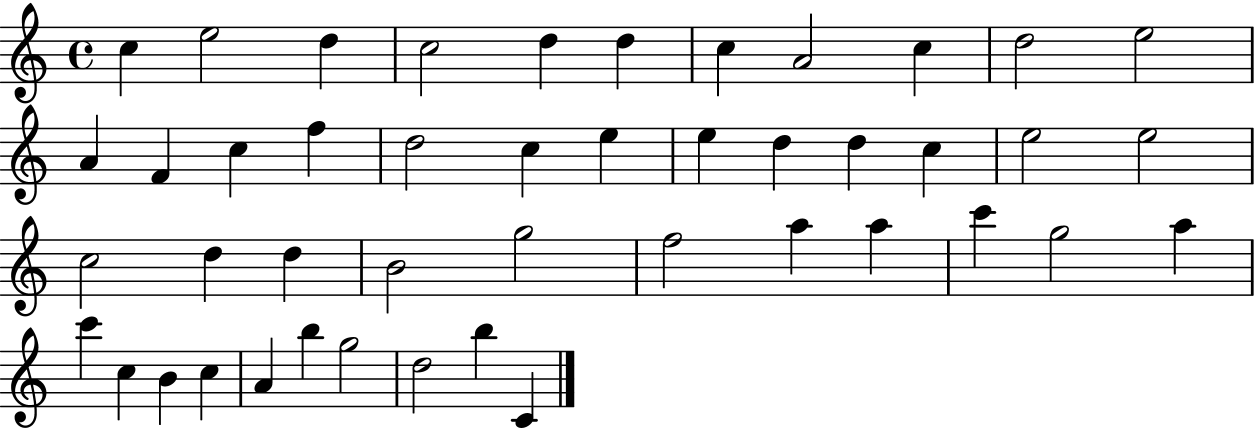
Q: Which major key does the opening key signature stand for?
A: C major